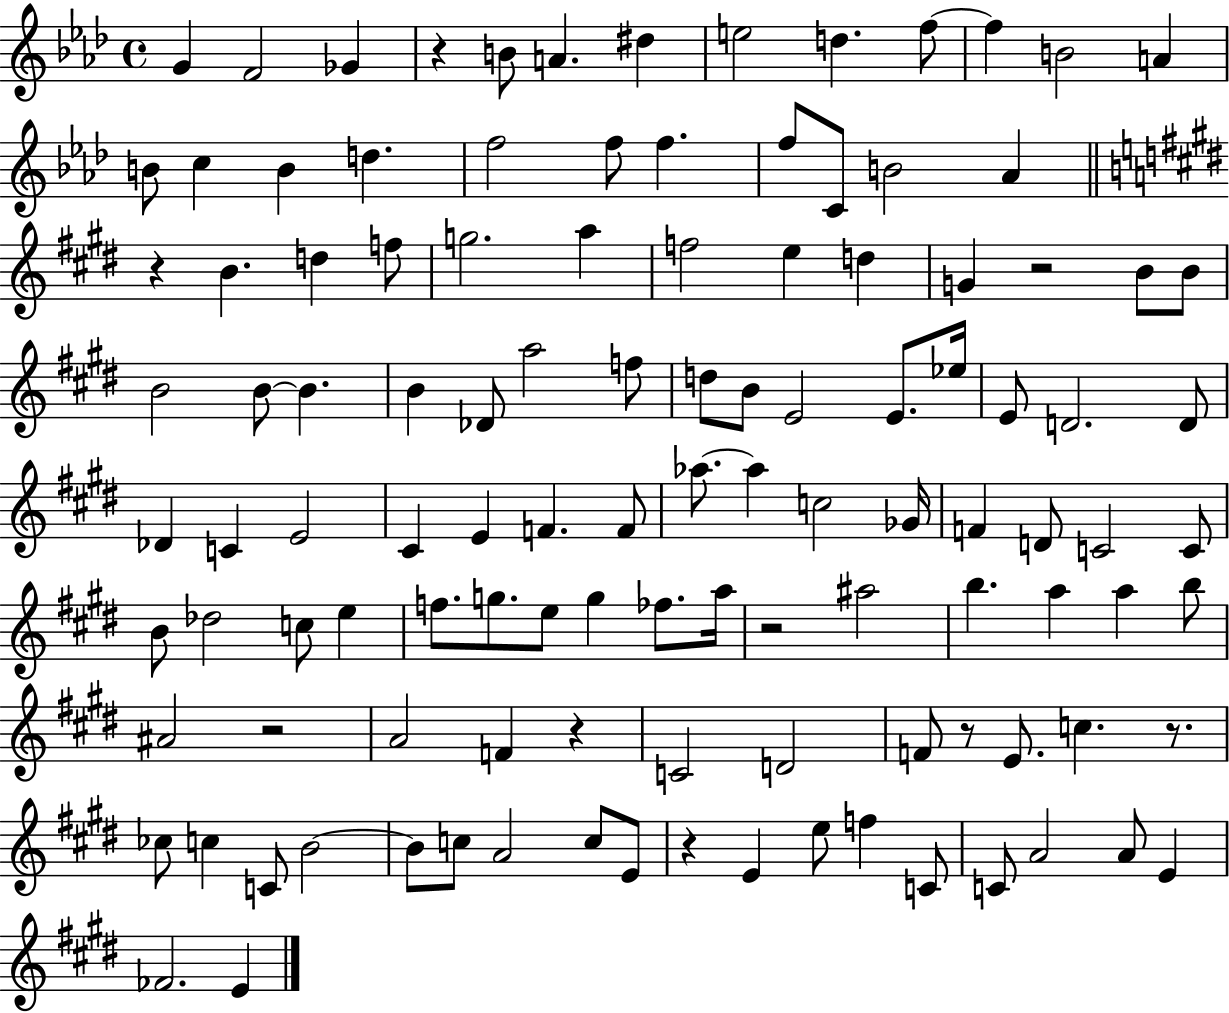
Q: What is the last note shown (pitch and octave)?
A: E4